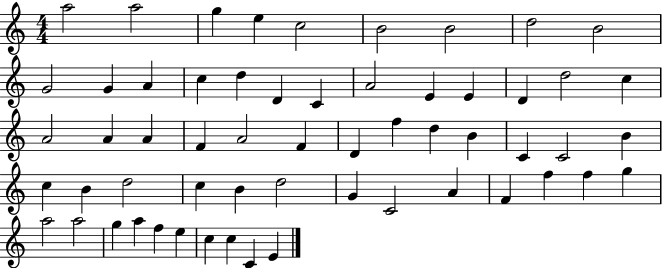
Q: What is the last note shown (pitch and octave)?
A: E4